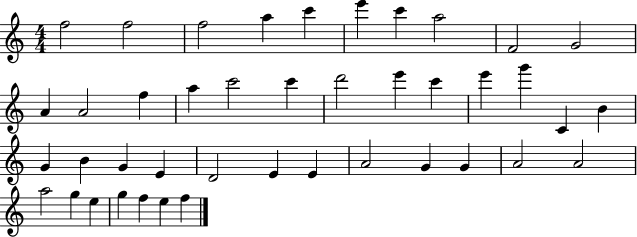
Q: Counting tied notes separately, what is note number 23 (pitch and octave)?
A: B4